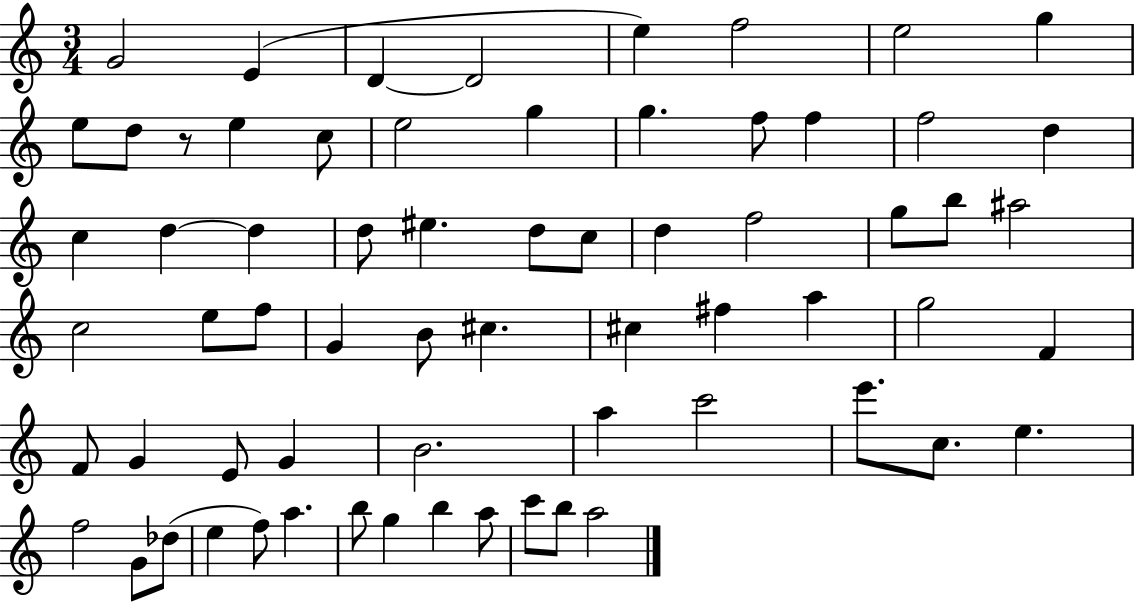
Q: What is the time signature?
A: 3/4